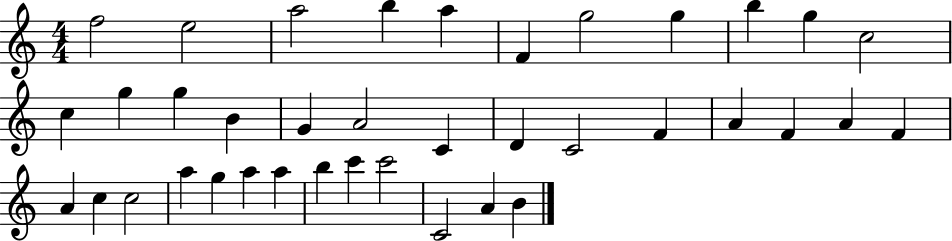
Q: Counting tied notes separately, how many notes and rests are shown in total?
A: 38